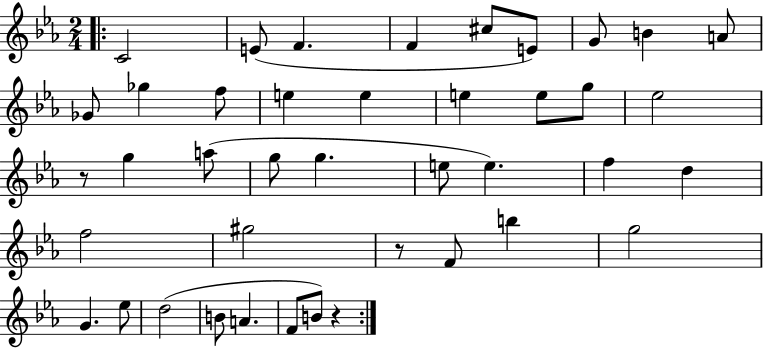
{
  \clef treble
  \numericTimeSignature
  \time 2/4
  \key ees \major
  \repeat volta 2 { \bar ".|:" c'2 | e'8( f'4. | f'4 cis''8 e'8) | g'8 b'4 a'8 | \break ges'8 ges''4 f''8 | e''4 e''4 | e''4 e''8 g''8 | ees''2 | \break r8 g''4 a''8( | g''8 g''4. | e''8 e''4.) | f''4 d''4 | \break f''2 | gis''2 | r8 f'8 b''4 | g''2 | \break g'4. ees''8 | d''2( | b'8 a'4. | f'8 b'8) r4 | \break }
}